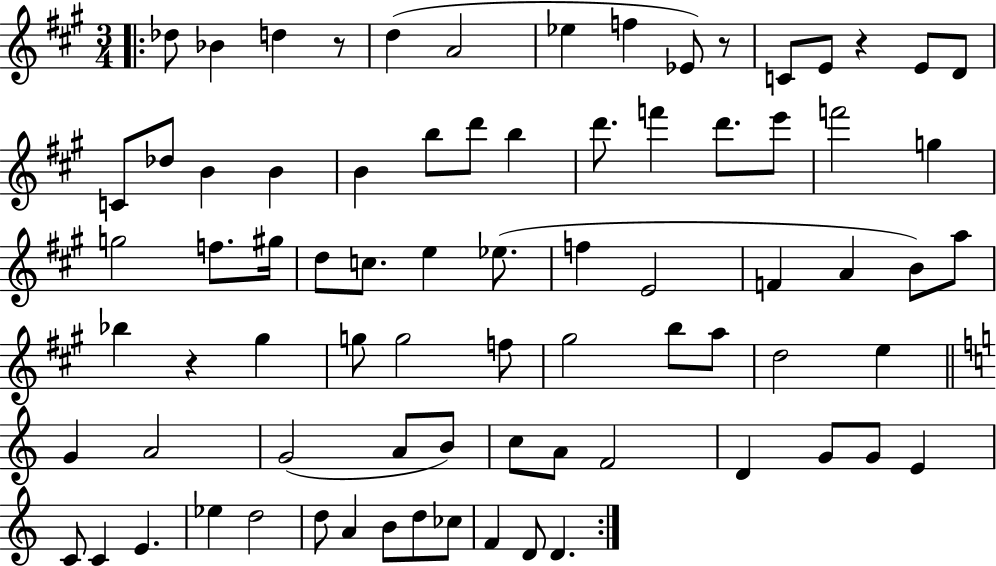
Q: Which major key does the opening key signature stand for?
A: A major